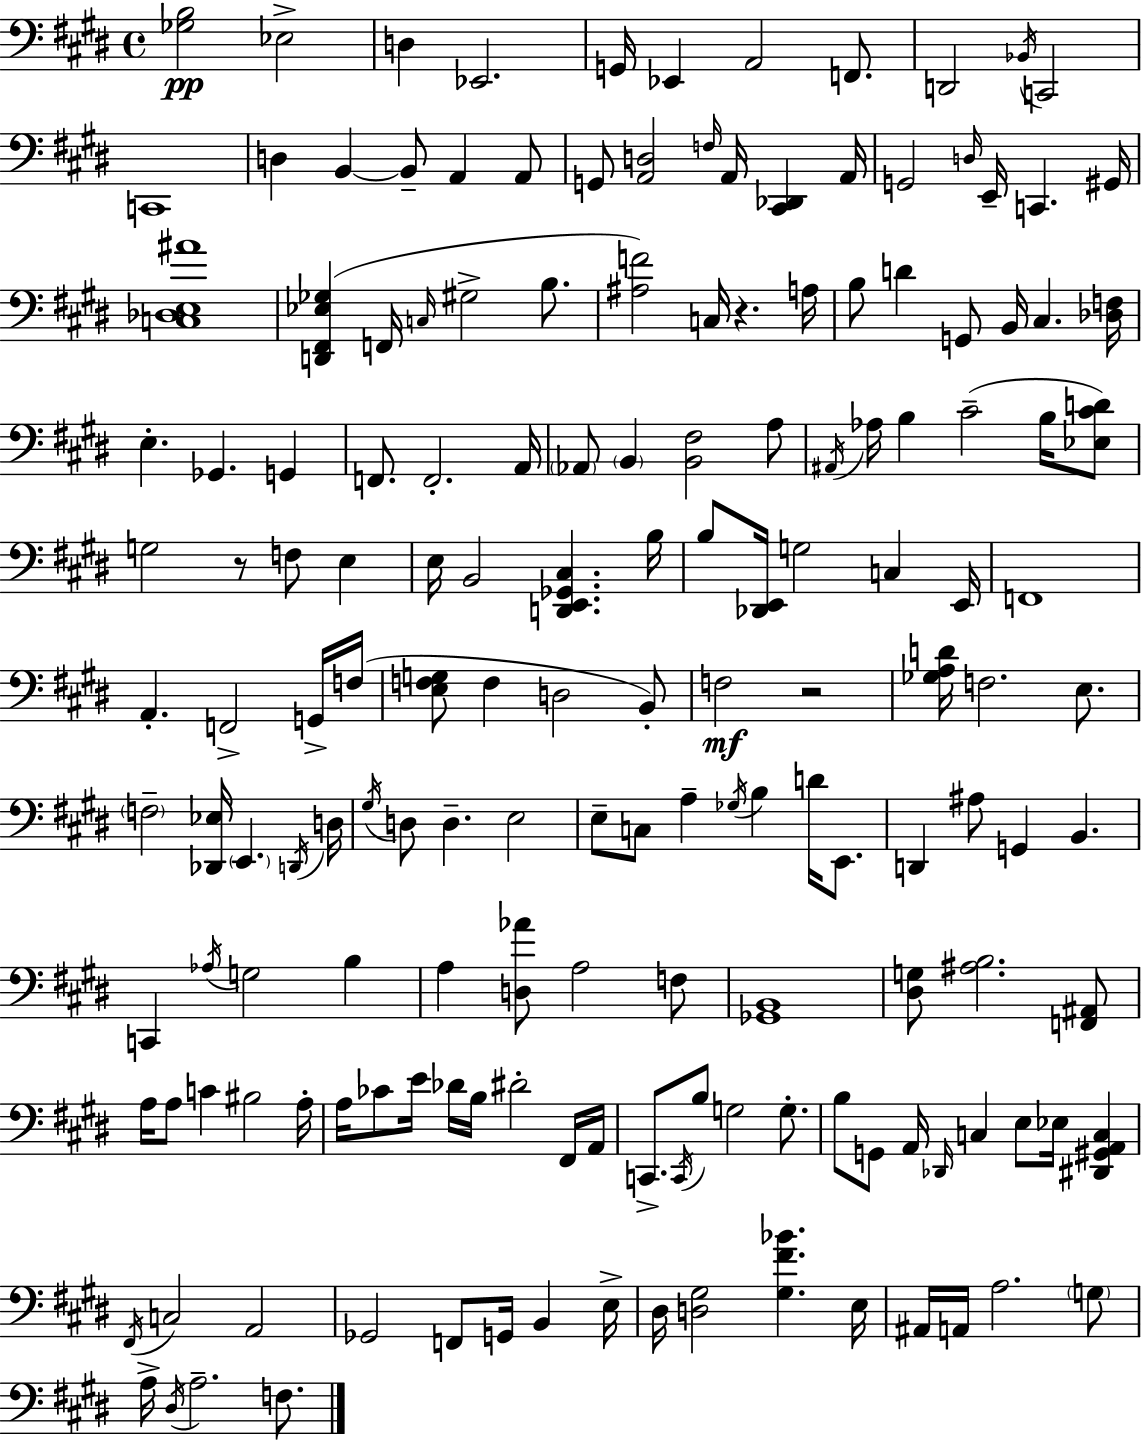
{
  \clef bass
  \time 4/4
  \defaultTimeSignature
  \key e \major
  <ges b>2\pp ees2-> | d4 ees,2. | g,16 ees,4 a,2 f,8. | d,2 \acciaccatura { bes,16 } c,2 | \break c,1 | d4 b,4~ b,8-- a,4 a,8 | g,8 <a, d>2 \grace { f16 } a,16 <cis, des,>4 a,16 | g,2 \grace { d16 } e,16-- c,4. gis,16 | \break <c des e ais'>1 | <d, fis, ees ges>4( f,16 \grace { c16 } gis2-> b8. | <ais f'>2) c16 r4. a16 | b8 d'4 g,8 b,16 cis4. <des f>16 | \break e4.-. ges,4. g,4 | f,8. f,2.-. a,16 | \parenthesize aes,8 \parenthesize b,4 <b, fis>2 a8 | \acciaccatura { ais,16 } aes16 b4 cis'2--( b16 <ees cis' d'>8) | \break g2 r8 f8 e4 | e16 b,2 <d, e, ges, cis>4. b16 | b8 <des, e,>16 g2 c4 e,16 | f,1 | \break a,4.-. f,2-> g,16-> f16( | <e f g>8 f4 d2 b,8-.) | f2\mf r2 | <ges a d'>16 f2. e8. | \break \parenthesize f2-- <des, ees>16 \parenthesize e,4. \acciaccatura { d,16 } d16 | \acciaccatura { gis16 } d8 d4.-- e2 | e8-- c8 a4-- \acciaccatura { ges16 } b4 d'16 e,8. | d,4 ais8 g,4 b,4. | \break c,4 \acciaccatura { aes16 } g2 b4 | a4 <d aes'>8 a2 f8 | <ges, b,>1 | <dis g>8 <ais b>2. <f, ais,>8 | \break a16 a8 c'4 bis2 a16-. | a16 ces'8 e'16 des'16 b16 dis'2-. fis,16 a,16 | c,8.-> \acciaccatura { c,16 } b8 g2 g8.-. | b8 g,8 a,16 \grace { des,16 } c4 e8 ees16 <dis, gis, a, c>4 | \break \acciaccatura { fis,16 } c2 a,2 | ges,2 f,8 g,16 b,4 e16-> | dis16 <d gis>2 <gis fis' bes'>4. e16 | ais,16 a,16 a2. \parenthesize g8 | \break a16-> \acciaccatura { dis16 } a2.-- f8. | \bar "|."
}